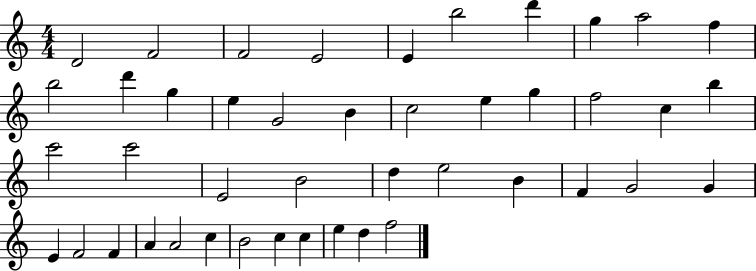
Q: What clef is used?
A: treble